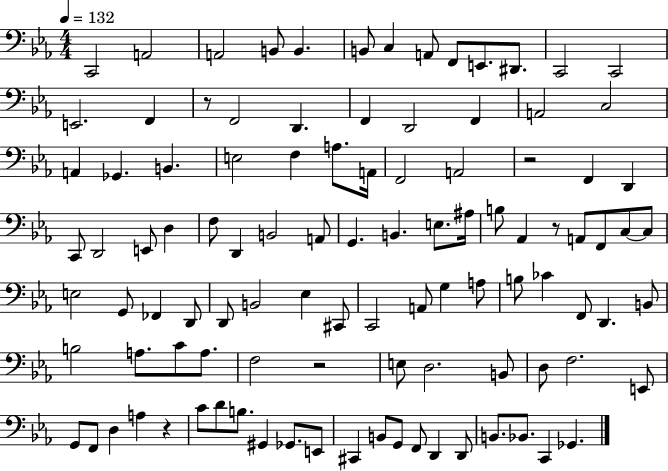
{
  \clef bass
  \numericTimeSignature
  \time 4/4
  \key ees \major
  \tempo 4 = 132
  c,2 a,2 | a,2 b,8 b,4. | b,8 c4 a,8 f,8 e,8. dis,8. | c,2 c,2 | \break e,2. f,4 | r8 f,2 d,4. | f,4 d,2 f,4 | a,2 c2 | \break a,4 ges,4. b,4. | e2 f4 a8. a,16 | f,2 a,2 | r2 f,4 d,4 | \break c,8 d,2 e,8 d4 | f8 d,4 b,2 a,8 | g,4. b,4. e8. ais16 | b8 aes,4 r8 a,8 f,8 c8~ c8 | \break e2 g,8 fes,4 d,8 | d,8 b,2 ees4 cis,8 | c,2 a,8 g4 a8 | b8 ces'4 f,8 d,4. b,8 | \break b2 a8. c'8 a8. | f2 r2 | e8 d2. b,8 | d8 f2. e,8 | \break g,8 f,8 d4 a4 r4 | c'8 d'8 b8. gis,4 ges,8. e,8 | cis,4 b,8 g,8 f,8 d,4 d,8 | b,8. bes,8. c,4 ges,4. | \break \bar "|."
}